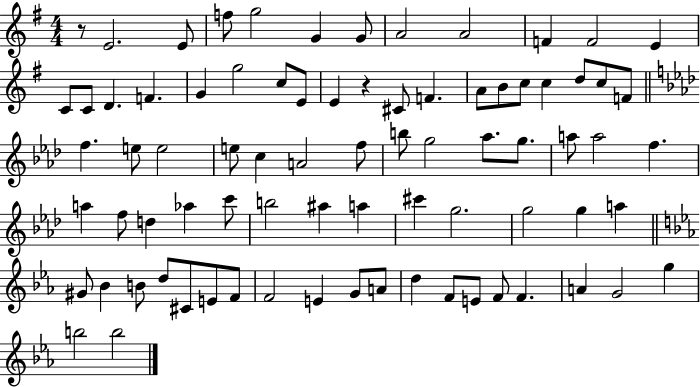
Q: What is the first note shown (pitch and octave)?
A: E4